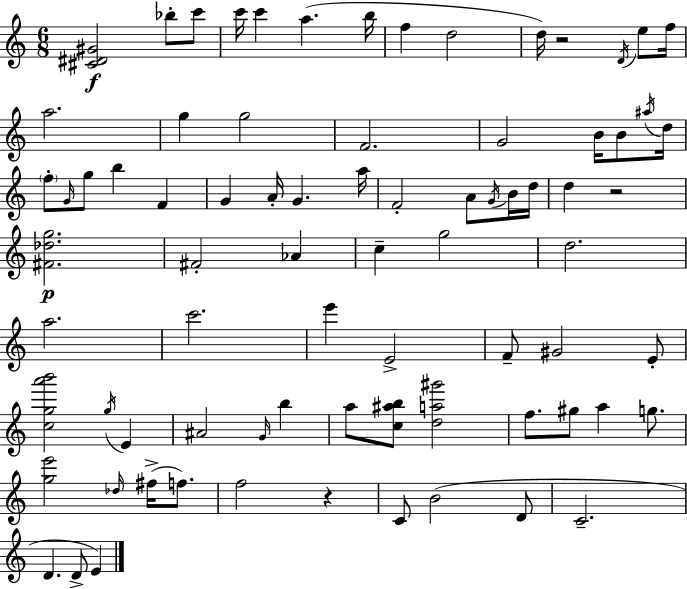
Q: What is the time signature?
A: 6/8